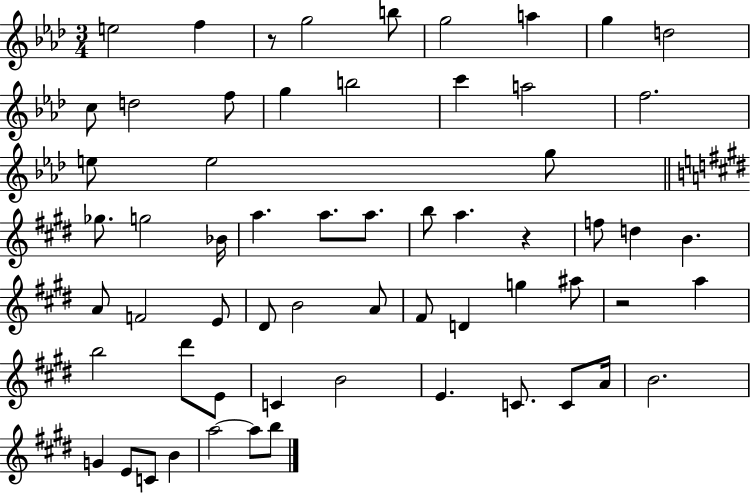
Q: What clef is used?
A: treble